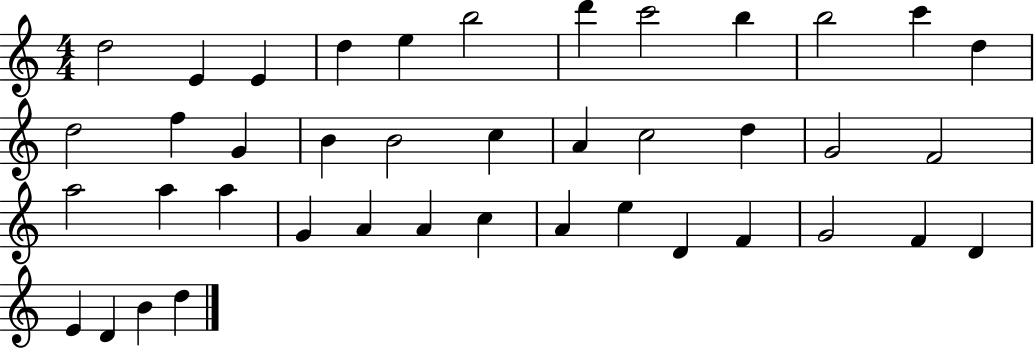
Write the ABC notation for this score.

X:1
T:
M:4/4
L:1/8
K:C
d4 E2 E2 | d2 e2 b4 | d'2 c'4 b2 | b4 c'2 d2 |
d4 f2 G2 | B2 B4 c2 | A2 c4 d2 | G4 F4 |
a4 a2 a2 | G2 A2 A2 c2 | A2 e2 D2 F2 | G4 F2 D2 |
E2 D2 B2 d2 |]